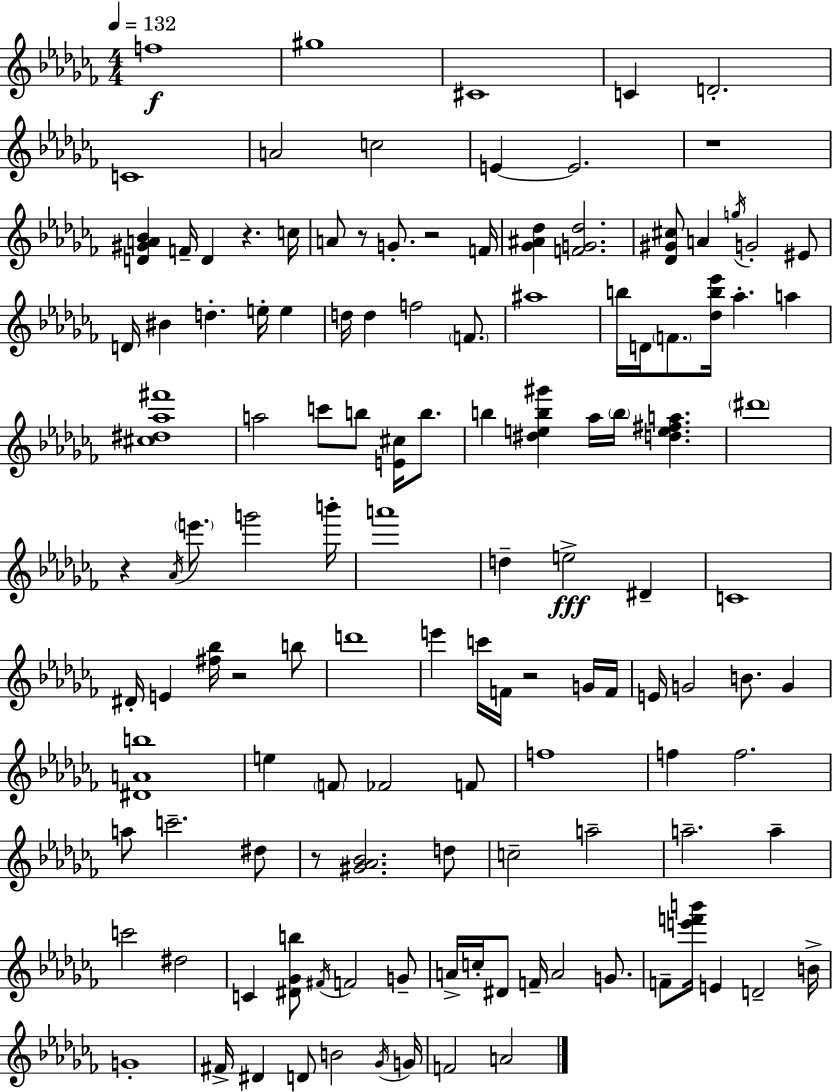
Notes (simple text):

F5/w G#5/w C#4/w C4/q D4/h. C4/w A4/h C5/h E4/q E4/h. R/w [D4,G#4,A4,Bb4]/q F4/s D4/q R/q. C5/s A4/e R/e G4/e. R/h F4/s [Gb4,A#4,Db5]/q [F4,G4,Db5]/h. [Db4,G#4,C#5]/e A4/q {G5/s} G4/h E#4/e D4/s B#4/q D5/q. E5/s E5/q D5/s D5/q F5/h F4/e. A#5/w B5/s D4/s F4/e. [Db5,B5,Eb6]/s Ab5/q. A5/q [C#5,D#5,Ab5,F#6]/w A5/h C6/e B5/e [E4,C#5]/s B5/e. B5/q [D#5,E5,B5,G#6]/q Ab5/s B5/s [D5,E5,F#5,A5]/q. D#6/w R/q {Ab4/s} E6/e. G6/h B6/s A6/w D5/q E5/h D#4/q C4/w D#4/s E4/q [F#5,Bb5]/s R/h B5/e D6/w E6/q C6/s F4/s R/h G4/s F4/s E4/s G4/h B4/e. G4/q [D#4,A4,B5]/w E5/q F4/e Fb4/h F4/e F5/w F5/q F5/h. A5/e C6/h. D#5/e R/e [G#4,Ab4,Bb4]/h. D5/e C5/h A5/h A5/h. A5/q C6/h D#5/h C4/q [D#4,Gb4,B5]/e {F#4/s} F4/h G4/e A4/s C5/s D#4/e F4/s A4/h G4/e. F4/e [E6,F6,B6]/s E4/q D4/h B4/s G4/w F#4/s D#4/q D4/e B4/h {Gb4/s} G4/s F4/h A4/h